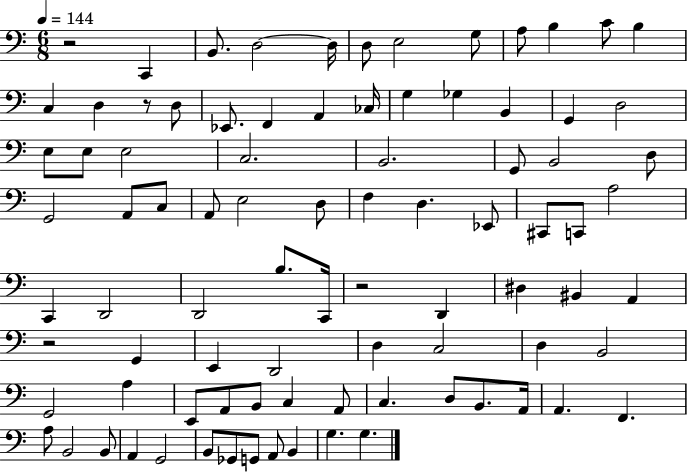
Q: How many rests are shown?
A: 4